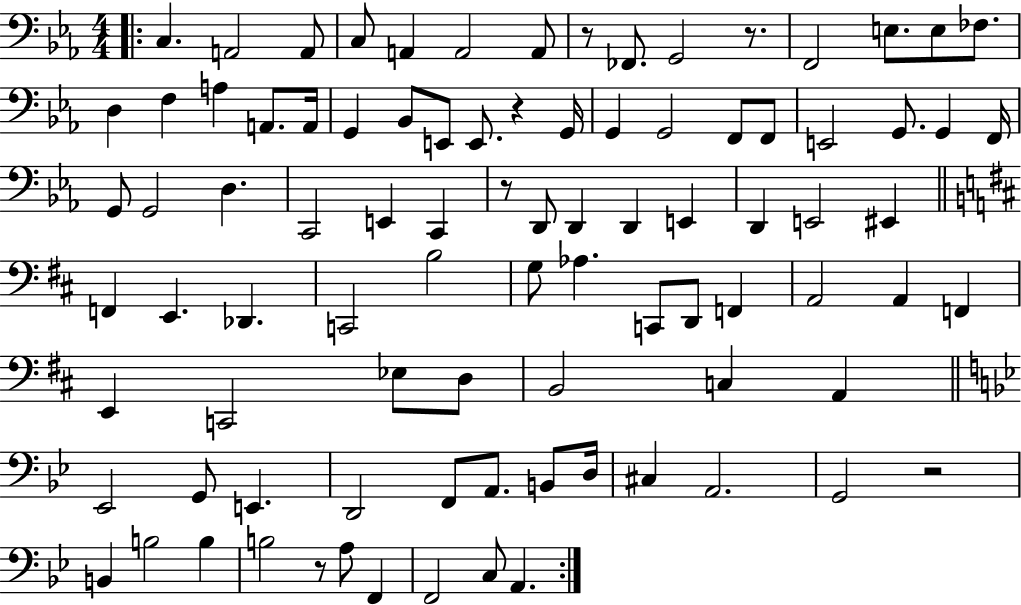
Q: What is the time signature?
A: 4/4